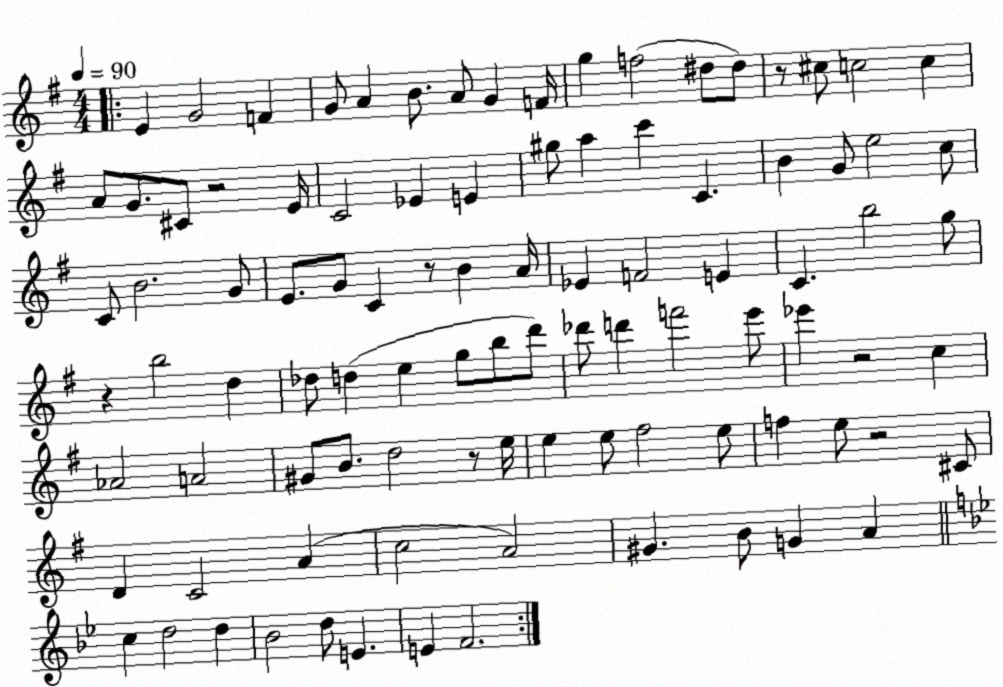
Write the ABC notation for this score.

X:1
T:
M:4/4
L:1/8
Q:1/4=90
K:G
|: E2 G4 =F2 | G A2 B3/2 A G2 =F/2 | g2 (=f4 ^d ^d) | z ^c =c4 =c2 |
A G3/2 ^C z4 E/2 | C4 _E2 =E2 | ^g a2 c'2 C3 | B2 G e4 c |
C B6 G | E3/2 G C2 z B2 A/2 | _E2 =F4 =E2 | C3 b4 g |
z2 b4 d2 | _d (=d2 e2 g b =d') | _d' =d'2 =f'4 e' | _e'2 z4 c2 |
_A4 =A4 | ^G B3/2 d4 z e/2 | e2 e f4 e | =f2 e z4 ^C |
D2 C4 (A2 | c4 A4) | ^G3 B =G2 A2 ||
K:Bb
c2 d4 d2 | B4 d =E3 | =E2 F6 :|